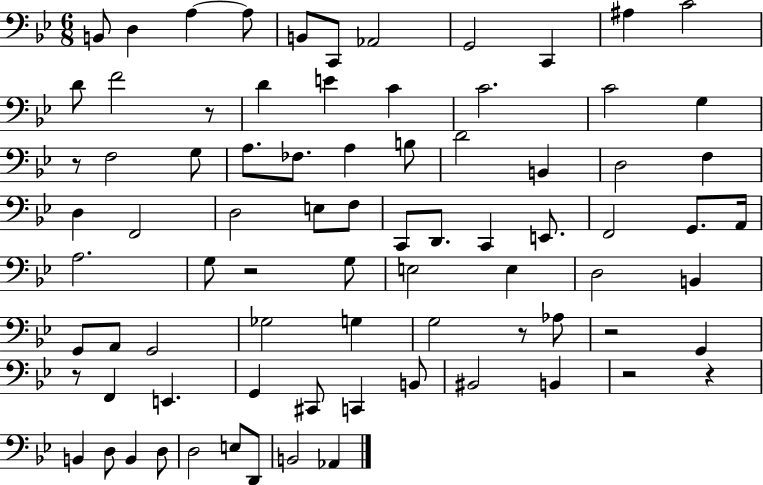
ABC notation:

X:1
T:
M:6/8
L:1/8
K:Bb clef=bass
=B,, D,2 A,2- A, | =B,, C,, _A,,4 | G,,4 C,,2 | ^A,2 C4 |
D F4 z | D2 =E2 C2 | C6 | C4 G,2 |
z F,4 G, | A,3/2 _F,3/2 A,2 =B, | D4 =B,,2 | D,4 F,2 |
D,2 F,,4 | D,4 =E, F, | C,, D,,3/2 C,,2 =E,,3/2 | F,,4 G,,3/2 A,,/2 |
A,6 | G, z4 G, | =E,4 =E,2 | D,4 =B,,2 |
G,, A,, G,,4 | _G,4 =G,2 | G,4 z _A, | z4 G,,2 |
z F,,2 =E,,3 | G,,2 ^C,, =C,,2 =B,, | ^B,,4 =B,,2 | z4 z2 |
=B,,2 D, =B,,2 D, | D,4 =E, D,, | =B,,4 _A,,2 |]